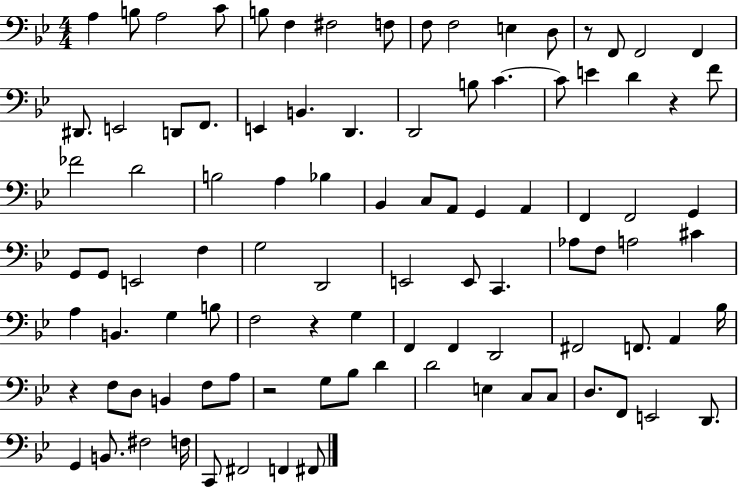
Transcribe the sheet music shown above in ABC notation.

X:1
T:
M:4/4
L:1/8
K:Bb clef=bass
A,2 =B, A,4 C | =B, F,2 ^F,4 =F, | F, F,4 =E,2 D, | z F,, F,,4 F,,2 |
^D,,3/2 =E,,4 =D,, F,,3/2 | =E,,2 =B,,3 D,,3 | D,,4 =B, C3- | C =E2 D2 z2 F |
_F4 D4 | =B,4 A,2 _B,2 | B,,2 C, A,, G,,2 A,,2 | F,,2 F,,4 G,,2 |
G,, G,, =E,,4 F,2 | G,4 D,,4 | =E,,4 =E,, C,,3 | _A, F, =A,4 ^C2 |
A,2 =B,,3 G,2 =B, | F,4 z2 G,2 | F,,2 F,,2 D,,4 | ^F,,4 =F,,3/2 A,,2 B,/2 |
z2 F, D, =B,,2 F, A, | z4 G, B, D2 | D4 =E,2 C, C, | D,3/2 F,, =E,,4 D,,3/2 |
G,,2 =B,,3/2 ^F,4 =F,/2 | C,, ^F,,4 =F,,2 ^F,, |]